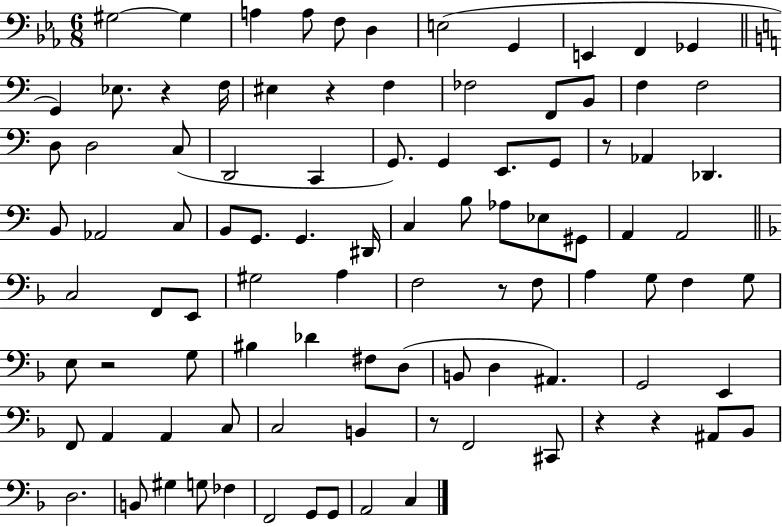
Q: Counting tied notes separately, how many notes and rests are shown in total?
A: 96